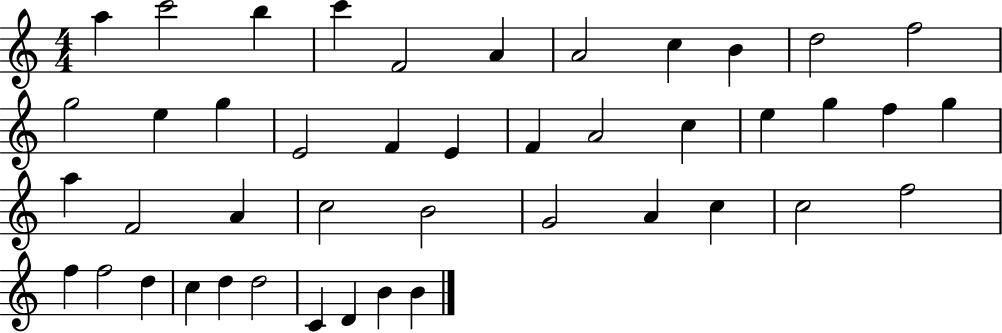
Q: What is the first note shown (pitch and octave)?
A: A5